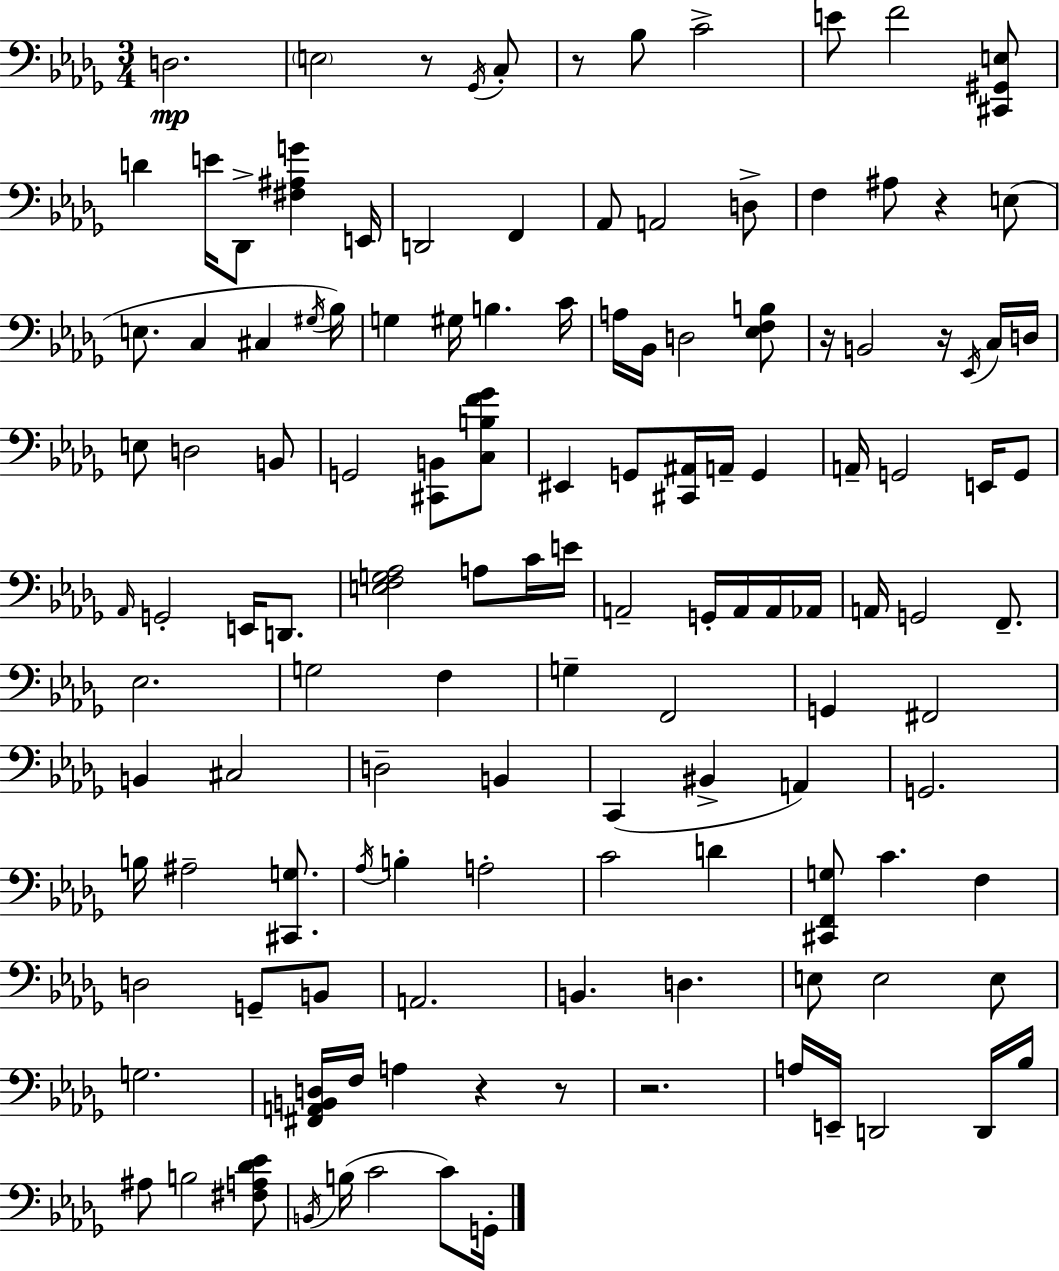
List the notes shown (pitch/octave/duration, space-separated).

D3/h. E3/h R/e {Gb2/s} C3/e R/e Bb3/e C4/h E4/e F4/h [C#2,G#2,E3]/e D4/q E4/s Db2/e [F#3,A#3,G4]/q E2/s D2/h F2/q Ab2/e A2/h D3/e F3/q A#3/e R/q E3/e E3/e. C3/q C#3/q {G#3/s} Bb3/s G3/q G#3/s B3/q. C4/s A3/s Bb2/s D3/h [Eb3,F3,B3]/e R/s B2/h R/s {Eb2/s} C3/s D3/s E3/e D3/h B2/e G2/h [C#2,B2]/e [C3,B3,F4,Gb4]/e E#2/q G2/e [C#2,A#2]/s A2/s G2/q A2/s G2/h E2/s G2/e {Ab2/s} G2/h E2/s D2/e. [E3,F3,G3,Ab3]/h A3/e C4/s E4/s A2/h G2/s A2/s A2/s Ab2/s A2/s G2/h F2/e. Eb3/h. G3/h F3/q G3/q F2/h G2/q F#2/h B2/q C#3/h D3/h B2/q C2/q B#2/q A2/q G2/h. B3/s A#3/h [C#2,G3]/e. {Ab3/s} B3/q A3/h C4/h D4/q [C#2,F2,G3]/e C4/q. F3/q D3/h G2/e B2/e A2/h. B2/q. D3/q. E3/e E3/h E3/e G3/h. [F#2,A2,B2,D3]/s F3/s A3/q R/q R/e R/h. A3/s E2/s D2/h D2/s Bb3/s A#3/e B3/h [F#3,A3,Db4,Eb4]/e {B2/s} B3/s C4/h C4/e G2/s